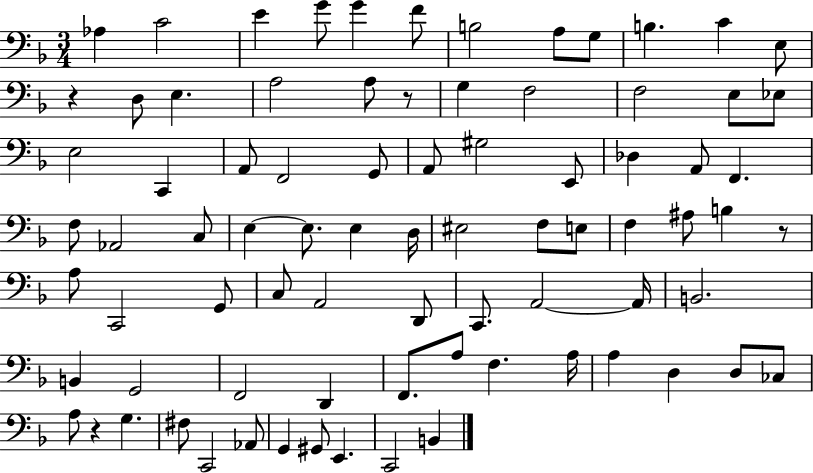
Ab3/q C4/h E4/q G4/e G4/q F4/e B3/h A3/e G3/e B3/q. C4/q E3/e R/q D3/e E3/q. A3/h A3/e R/e G3/q F3/h F3/h E3/e Eb3/e E3/h C2/q A2/e F2/h G2/e A2/e G#3/h E2/e Db3/q A2/e F2/q. F3/e Ab2/h C3/e E3/q E3/e. E3/q D3/s E#3/h F3/e E3/e F3/q A#3/e B3/q R/e A3/e C2/h G2/e C3/e A2/h D2/e C2/e. A2/h A2/s B2/h. B2/q G2/h F2/h D2/q F2/e. A3/e F3/q. A3/s A3/q D3/q D3/e Cb3/e A3/e R/q G3/q. F#3/e C2/h Ab2/e G2/q G#2/e E2/q. C2/h B2/q